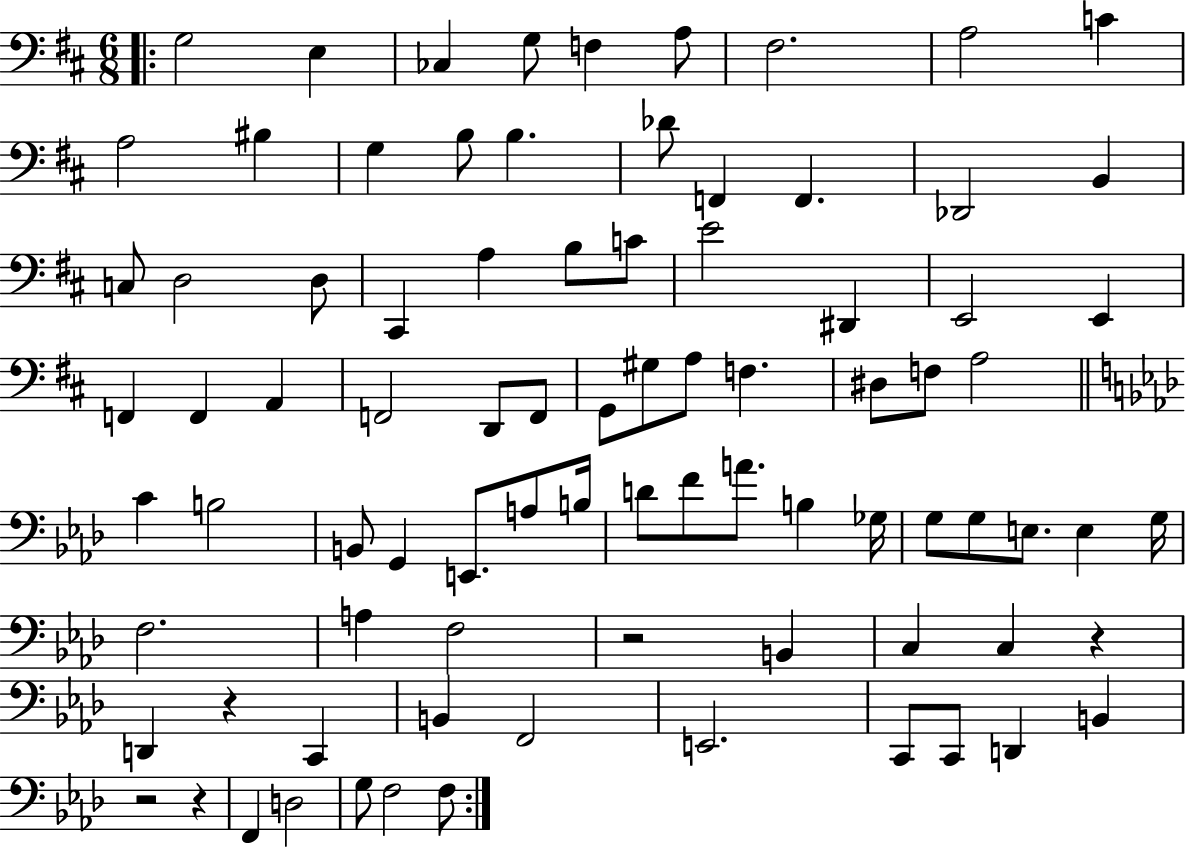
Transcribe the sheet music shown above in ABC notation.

X:1
T:
M:6/8
L:1/8
K:D clef=bass
|: G,4 E,2 | _C,2 G, =F,2 A, | F,6 | A,4 =C2 |
A,4 ^B,2 | G,2 B, B,3 | _D =F,,2 =F,,3 | _D,,4 B,,2 |
=C, D,4 D, | C,,2 A,2 B, =C | E4 ^D,,2 | E,,4 E,,2 |
=F,,2 =F,,2 A,,2 | =F,,4 D,, =F,, | G,, ^G, A, =F,3 | ^D, =F, A,4 ||
K:Ab clef=bass
C2 =B,4 | =B,, G,,2 =E,,3/2 =A, =B,/2 | =D F =A3/2 =B,2 _G,/2 | G, G, =E,3/2 =E,2 G,/2 |
F,6 | =A,2 F,4 | z4 =B,,2 | C,2 C,2 z2 |
=D,,2 z2 C,,2 | =B,,2 F,,4 | =E,,6 | C,, C,, =D,,2 =B,,2 |
z4 z2 | F,,2 =D,4 | G, F,4 F, :|